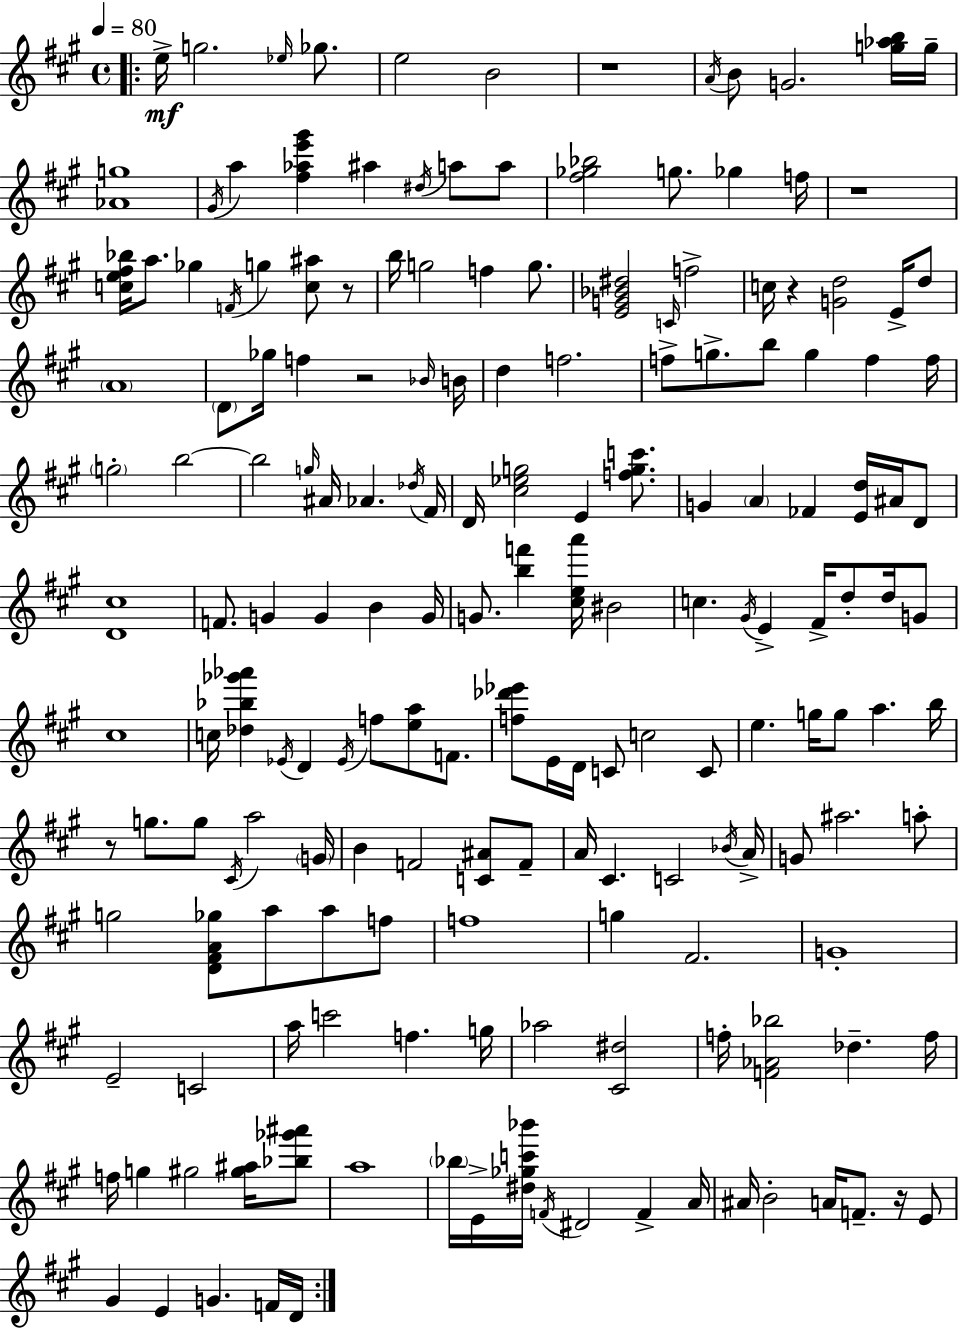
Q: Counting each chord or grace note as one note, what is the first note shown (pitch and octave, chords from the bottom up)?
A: E5